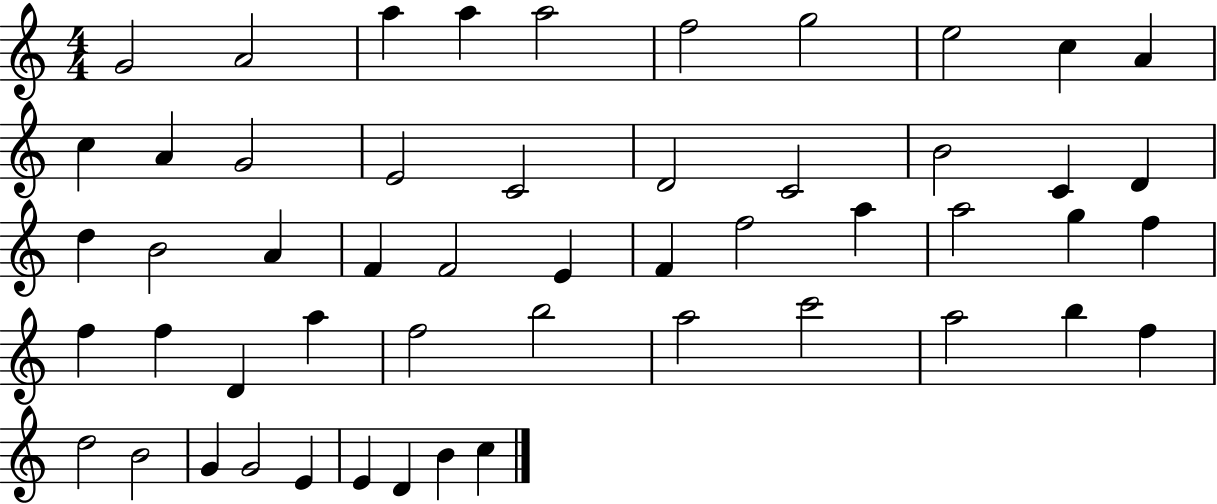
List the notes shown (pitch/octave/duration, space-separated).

G4/h A4/h A5/q A5/q A5/h F5/h G5/h E5/h C5/q A4/q C5/q A4/q G4/h E4/h C4/h D4/h C4/h B4/h C4/q D4/q D5/q B4/h A4/q F4/q F4/h E4/q F4/q F5/h A5/q A5/h G5/q F5/q F5/q F5/q D4/q A5/q F5/h B5/h A5/h C6/h A5/h B5/q F5/q D5/h B4/h G4/q G4/h E4/q E4/q D4/q B4/q C5/q